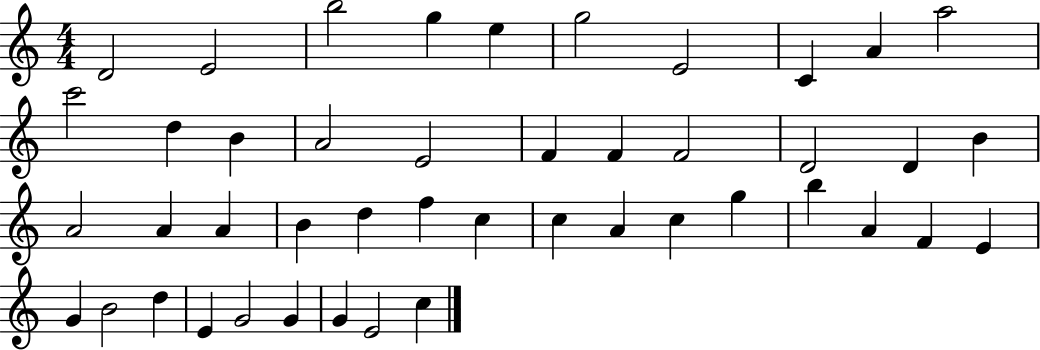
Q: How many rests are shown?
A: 0